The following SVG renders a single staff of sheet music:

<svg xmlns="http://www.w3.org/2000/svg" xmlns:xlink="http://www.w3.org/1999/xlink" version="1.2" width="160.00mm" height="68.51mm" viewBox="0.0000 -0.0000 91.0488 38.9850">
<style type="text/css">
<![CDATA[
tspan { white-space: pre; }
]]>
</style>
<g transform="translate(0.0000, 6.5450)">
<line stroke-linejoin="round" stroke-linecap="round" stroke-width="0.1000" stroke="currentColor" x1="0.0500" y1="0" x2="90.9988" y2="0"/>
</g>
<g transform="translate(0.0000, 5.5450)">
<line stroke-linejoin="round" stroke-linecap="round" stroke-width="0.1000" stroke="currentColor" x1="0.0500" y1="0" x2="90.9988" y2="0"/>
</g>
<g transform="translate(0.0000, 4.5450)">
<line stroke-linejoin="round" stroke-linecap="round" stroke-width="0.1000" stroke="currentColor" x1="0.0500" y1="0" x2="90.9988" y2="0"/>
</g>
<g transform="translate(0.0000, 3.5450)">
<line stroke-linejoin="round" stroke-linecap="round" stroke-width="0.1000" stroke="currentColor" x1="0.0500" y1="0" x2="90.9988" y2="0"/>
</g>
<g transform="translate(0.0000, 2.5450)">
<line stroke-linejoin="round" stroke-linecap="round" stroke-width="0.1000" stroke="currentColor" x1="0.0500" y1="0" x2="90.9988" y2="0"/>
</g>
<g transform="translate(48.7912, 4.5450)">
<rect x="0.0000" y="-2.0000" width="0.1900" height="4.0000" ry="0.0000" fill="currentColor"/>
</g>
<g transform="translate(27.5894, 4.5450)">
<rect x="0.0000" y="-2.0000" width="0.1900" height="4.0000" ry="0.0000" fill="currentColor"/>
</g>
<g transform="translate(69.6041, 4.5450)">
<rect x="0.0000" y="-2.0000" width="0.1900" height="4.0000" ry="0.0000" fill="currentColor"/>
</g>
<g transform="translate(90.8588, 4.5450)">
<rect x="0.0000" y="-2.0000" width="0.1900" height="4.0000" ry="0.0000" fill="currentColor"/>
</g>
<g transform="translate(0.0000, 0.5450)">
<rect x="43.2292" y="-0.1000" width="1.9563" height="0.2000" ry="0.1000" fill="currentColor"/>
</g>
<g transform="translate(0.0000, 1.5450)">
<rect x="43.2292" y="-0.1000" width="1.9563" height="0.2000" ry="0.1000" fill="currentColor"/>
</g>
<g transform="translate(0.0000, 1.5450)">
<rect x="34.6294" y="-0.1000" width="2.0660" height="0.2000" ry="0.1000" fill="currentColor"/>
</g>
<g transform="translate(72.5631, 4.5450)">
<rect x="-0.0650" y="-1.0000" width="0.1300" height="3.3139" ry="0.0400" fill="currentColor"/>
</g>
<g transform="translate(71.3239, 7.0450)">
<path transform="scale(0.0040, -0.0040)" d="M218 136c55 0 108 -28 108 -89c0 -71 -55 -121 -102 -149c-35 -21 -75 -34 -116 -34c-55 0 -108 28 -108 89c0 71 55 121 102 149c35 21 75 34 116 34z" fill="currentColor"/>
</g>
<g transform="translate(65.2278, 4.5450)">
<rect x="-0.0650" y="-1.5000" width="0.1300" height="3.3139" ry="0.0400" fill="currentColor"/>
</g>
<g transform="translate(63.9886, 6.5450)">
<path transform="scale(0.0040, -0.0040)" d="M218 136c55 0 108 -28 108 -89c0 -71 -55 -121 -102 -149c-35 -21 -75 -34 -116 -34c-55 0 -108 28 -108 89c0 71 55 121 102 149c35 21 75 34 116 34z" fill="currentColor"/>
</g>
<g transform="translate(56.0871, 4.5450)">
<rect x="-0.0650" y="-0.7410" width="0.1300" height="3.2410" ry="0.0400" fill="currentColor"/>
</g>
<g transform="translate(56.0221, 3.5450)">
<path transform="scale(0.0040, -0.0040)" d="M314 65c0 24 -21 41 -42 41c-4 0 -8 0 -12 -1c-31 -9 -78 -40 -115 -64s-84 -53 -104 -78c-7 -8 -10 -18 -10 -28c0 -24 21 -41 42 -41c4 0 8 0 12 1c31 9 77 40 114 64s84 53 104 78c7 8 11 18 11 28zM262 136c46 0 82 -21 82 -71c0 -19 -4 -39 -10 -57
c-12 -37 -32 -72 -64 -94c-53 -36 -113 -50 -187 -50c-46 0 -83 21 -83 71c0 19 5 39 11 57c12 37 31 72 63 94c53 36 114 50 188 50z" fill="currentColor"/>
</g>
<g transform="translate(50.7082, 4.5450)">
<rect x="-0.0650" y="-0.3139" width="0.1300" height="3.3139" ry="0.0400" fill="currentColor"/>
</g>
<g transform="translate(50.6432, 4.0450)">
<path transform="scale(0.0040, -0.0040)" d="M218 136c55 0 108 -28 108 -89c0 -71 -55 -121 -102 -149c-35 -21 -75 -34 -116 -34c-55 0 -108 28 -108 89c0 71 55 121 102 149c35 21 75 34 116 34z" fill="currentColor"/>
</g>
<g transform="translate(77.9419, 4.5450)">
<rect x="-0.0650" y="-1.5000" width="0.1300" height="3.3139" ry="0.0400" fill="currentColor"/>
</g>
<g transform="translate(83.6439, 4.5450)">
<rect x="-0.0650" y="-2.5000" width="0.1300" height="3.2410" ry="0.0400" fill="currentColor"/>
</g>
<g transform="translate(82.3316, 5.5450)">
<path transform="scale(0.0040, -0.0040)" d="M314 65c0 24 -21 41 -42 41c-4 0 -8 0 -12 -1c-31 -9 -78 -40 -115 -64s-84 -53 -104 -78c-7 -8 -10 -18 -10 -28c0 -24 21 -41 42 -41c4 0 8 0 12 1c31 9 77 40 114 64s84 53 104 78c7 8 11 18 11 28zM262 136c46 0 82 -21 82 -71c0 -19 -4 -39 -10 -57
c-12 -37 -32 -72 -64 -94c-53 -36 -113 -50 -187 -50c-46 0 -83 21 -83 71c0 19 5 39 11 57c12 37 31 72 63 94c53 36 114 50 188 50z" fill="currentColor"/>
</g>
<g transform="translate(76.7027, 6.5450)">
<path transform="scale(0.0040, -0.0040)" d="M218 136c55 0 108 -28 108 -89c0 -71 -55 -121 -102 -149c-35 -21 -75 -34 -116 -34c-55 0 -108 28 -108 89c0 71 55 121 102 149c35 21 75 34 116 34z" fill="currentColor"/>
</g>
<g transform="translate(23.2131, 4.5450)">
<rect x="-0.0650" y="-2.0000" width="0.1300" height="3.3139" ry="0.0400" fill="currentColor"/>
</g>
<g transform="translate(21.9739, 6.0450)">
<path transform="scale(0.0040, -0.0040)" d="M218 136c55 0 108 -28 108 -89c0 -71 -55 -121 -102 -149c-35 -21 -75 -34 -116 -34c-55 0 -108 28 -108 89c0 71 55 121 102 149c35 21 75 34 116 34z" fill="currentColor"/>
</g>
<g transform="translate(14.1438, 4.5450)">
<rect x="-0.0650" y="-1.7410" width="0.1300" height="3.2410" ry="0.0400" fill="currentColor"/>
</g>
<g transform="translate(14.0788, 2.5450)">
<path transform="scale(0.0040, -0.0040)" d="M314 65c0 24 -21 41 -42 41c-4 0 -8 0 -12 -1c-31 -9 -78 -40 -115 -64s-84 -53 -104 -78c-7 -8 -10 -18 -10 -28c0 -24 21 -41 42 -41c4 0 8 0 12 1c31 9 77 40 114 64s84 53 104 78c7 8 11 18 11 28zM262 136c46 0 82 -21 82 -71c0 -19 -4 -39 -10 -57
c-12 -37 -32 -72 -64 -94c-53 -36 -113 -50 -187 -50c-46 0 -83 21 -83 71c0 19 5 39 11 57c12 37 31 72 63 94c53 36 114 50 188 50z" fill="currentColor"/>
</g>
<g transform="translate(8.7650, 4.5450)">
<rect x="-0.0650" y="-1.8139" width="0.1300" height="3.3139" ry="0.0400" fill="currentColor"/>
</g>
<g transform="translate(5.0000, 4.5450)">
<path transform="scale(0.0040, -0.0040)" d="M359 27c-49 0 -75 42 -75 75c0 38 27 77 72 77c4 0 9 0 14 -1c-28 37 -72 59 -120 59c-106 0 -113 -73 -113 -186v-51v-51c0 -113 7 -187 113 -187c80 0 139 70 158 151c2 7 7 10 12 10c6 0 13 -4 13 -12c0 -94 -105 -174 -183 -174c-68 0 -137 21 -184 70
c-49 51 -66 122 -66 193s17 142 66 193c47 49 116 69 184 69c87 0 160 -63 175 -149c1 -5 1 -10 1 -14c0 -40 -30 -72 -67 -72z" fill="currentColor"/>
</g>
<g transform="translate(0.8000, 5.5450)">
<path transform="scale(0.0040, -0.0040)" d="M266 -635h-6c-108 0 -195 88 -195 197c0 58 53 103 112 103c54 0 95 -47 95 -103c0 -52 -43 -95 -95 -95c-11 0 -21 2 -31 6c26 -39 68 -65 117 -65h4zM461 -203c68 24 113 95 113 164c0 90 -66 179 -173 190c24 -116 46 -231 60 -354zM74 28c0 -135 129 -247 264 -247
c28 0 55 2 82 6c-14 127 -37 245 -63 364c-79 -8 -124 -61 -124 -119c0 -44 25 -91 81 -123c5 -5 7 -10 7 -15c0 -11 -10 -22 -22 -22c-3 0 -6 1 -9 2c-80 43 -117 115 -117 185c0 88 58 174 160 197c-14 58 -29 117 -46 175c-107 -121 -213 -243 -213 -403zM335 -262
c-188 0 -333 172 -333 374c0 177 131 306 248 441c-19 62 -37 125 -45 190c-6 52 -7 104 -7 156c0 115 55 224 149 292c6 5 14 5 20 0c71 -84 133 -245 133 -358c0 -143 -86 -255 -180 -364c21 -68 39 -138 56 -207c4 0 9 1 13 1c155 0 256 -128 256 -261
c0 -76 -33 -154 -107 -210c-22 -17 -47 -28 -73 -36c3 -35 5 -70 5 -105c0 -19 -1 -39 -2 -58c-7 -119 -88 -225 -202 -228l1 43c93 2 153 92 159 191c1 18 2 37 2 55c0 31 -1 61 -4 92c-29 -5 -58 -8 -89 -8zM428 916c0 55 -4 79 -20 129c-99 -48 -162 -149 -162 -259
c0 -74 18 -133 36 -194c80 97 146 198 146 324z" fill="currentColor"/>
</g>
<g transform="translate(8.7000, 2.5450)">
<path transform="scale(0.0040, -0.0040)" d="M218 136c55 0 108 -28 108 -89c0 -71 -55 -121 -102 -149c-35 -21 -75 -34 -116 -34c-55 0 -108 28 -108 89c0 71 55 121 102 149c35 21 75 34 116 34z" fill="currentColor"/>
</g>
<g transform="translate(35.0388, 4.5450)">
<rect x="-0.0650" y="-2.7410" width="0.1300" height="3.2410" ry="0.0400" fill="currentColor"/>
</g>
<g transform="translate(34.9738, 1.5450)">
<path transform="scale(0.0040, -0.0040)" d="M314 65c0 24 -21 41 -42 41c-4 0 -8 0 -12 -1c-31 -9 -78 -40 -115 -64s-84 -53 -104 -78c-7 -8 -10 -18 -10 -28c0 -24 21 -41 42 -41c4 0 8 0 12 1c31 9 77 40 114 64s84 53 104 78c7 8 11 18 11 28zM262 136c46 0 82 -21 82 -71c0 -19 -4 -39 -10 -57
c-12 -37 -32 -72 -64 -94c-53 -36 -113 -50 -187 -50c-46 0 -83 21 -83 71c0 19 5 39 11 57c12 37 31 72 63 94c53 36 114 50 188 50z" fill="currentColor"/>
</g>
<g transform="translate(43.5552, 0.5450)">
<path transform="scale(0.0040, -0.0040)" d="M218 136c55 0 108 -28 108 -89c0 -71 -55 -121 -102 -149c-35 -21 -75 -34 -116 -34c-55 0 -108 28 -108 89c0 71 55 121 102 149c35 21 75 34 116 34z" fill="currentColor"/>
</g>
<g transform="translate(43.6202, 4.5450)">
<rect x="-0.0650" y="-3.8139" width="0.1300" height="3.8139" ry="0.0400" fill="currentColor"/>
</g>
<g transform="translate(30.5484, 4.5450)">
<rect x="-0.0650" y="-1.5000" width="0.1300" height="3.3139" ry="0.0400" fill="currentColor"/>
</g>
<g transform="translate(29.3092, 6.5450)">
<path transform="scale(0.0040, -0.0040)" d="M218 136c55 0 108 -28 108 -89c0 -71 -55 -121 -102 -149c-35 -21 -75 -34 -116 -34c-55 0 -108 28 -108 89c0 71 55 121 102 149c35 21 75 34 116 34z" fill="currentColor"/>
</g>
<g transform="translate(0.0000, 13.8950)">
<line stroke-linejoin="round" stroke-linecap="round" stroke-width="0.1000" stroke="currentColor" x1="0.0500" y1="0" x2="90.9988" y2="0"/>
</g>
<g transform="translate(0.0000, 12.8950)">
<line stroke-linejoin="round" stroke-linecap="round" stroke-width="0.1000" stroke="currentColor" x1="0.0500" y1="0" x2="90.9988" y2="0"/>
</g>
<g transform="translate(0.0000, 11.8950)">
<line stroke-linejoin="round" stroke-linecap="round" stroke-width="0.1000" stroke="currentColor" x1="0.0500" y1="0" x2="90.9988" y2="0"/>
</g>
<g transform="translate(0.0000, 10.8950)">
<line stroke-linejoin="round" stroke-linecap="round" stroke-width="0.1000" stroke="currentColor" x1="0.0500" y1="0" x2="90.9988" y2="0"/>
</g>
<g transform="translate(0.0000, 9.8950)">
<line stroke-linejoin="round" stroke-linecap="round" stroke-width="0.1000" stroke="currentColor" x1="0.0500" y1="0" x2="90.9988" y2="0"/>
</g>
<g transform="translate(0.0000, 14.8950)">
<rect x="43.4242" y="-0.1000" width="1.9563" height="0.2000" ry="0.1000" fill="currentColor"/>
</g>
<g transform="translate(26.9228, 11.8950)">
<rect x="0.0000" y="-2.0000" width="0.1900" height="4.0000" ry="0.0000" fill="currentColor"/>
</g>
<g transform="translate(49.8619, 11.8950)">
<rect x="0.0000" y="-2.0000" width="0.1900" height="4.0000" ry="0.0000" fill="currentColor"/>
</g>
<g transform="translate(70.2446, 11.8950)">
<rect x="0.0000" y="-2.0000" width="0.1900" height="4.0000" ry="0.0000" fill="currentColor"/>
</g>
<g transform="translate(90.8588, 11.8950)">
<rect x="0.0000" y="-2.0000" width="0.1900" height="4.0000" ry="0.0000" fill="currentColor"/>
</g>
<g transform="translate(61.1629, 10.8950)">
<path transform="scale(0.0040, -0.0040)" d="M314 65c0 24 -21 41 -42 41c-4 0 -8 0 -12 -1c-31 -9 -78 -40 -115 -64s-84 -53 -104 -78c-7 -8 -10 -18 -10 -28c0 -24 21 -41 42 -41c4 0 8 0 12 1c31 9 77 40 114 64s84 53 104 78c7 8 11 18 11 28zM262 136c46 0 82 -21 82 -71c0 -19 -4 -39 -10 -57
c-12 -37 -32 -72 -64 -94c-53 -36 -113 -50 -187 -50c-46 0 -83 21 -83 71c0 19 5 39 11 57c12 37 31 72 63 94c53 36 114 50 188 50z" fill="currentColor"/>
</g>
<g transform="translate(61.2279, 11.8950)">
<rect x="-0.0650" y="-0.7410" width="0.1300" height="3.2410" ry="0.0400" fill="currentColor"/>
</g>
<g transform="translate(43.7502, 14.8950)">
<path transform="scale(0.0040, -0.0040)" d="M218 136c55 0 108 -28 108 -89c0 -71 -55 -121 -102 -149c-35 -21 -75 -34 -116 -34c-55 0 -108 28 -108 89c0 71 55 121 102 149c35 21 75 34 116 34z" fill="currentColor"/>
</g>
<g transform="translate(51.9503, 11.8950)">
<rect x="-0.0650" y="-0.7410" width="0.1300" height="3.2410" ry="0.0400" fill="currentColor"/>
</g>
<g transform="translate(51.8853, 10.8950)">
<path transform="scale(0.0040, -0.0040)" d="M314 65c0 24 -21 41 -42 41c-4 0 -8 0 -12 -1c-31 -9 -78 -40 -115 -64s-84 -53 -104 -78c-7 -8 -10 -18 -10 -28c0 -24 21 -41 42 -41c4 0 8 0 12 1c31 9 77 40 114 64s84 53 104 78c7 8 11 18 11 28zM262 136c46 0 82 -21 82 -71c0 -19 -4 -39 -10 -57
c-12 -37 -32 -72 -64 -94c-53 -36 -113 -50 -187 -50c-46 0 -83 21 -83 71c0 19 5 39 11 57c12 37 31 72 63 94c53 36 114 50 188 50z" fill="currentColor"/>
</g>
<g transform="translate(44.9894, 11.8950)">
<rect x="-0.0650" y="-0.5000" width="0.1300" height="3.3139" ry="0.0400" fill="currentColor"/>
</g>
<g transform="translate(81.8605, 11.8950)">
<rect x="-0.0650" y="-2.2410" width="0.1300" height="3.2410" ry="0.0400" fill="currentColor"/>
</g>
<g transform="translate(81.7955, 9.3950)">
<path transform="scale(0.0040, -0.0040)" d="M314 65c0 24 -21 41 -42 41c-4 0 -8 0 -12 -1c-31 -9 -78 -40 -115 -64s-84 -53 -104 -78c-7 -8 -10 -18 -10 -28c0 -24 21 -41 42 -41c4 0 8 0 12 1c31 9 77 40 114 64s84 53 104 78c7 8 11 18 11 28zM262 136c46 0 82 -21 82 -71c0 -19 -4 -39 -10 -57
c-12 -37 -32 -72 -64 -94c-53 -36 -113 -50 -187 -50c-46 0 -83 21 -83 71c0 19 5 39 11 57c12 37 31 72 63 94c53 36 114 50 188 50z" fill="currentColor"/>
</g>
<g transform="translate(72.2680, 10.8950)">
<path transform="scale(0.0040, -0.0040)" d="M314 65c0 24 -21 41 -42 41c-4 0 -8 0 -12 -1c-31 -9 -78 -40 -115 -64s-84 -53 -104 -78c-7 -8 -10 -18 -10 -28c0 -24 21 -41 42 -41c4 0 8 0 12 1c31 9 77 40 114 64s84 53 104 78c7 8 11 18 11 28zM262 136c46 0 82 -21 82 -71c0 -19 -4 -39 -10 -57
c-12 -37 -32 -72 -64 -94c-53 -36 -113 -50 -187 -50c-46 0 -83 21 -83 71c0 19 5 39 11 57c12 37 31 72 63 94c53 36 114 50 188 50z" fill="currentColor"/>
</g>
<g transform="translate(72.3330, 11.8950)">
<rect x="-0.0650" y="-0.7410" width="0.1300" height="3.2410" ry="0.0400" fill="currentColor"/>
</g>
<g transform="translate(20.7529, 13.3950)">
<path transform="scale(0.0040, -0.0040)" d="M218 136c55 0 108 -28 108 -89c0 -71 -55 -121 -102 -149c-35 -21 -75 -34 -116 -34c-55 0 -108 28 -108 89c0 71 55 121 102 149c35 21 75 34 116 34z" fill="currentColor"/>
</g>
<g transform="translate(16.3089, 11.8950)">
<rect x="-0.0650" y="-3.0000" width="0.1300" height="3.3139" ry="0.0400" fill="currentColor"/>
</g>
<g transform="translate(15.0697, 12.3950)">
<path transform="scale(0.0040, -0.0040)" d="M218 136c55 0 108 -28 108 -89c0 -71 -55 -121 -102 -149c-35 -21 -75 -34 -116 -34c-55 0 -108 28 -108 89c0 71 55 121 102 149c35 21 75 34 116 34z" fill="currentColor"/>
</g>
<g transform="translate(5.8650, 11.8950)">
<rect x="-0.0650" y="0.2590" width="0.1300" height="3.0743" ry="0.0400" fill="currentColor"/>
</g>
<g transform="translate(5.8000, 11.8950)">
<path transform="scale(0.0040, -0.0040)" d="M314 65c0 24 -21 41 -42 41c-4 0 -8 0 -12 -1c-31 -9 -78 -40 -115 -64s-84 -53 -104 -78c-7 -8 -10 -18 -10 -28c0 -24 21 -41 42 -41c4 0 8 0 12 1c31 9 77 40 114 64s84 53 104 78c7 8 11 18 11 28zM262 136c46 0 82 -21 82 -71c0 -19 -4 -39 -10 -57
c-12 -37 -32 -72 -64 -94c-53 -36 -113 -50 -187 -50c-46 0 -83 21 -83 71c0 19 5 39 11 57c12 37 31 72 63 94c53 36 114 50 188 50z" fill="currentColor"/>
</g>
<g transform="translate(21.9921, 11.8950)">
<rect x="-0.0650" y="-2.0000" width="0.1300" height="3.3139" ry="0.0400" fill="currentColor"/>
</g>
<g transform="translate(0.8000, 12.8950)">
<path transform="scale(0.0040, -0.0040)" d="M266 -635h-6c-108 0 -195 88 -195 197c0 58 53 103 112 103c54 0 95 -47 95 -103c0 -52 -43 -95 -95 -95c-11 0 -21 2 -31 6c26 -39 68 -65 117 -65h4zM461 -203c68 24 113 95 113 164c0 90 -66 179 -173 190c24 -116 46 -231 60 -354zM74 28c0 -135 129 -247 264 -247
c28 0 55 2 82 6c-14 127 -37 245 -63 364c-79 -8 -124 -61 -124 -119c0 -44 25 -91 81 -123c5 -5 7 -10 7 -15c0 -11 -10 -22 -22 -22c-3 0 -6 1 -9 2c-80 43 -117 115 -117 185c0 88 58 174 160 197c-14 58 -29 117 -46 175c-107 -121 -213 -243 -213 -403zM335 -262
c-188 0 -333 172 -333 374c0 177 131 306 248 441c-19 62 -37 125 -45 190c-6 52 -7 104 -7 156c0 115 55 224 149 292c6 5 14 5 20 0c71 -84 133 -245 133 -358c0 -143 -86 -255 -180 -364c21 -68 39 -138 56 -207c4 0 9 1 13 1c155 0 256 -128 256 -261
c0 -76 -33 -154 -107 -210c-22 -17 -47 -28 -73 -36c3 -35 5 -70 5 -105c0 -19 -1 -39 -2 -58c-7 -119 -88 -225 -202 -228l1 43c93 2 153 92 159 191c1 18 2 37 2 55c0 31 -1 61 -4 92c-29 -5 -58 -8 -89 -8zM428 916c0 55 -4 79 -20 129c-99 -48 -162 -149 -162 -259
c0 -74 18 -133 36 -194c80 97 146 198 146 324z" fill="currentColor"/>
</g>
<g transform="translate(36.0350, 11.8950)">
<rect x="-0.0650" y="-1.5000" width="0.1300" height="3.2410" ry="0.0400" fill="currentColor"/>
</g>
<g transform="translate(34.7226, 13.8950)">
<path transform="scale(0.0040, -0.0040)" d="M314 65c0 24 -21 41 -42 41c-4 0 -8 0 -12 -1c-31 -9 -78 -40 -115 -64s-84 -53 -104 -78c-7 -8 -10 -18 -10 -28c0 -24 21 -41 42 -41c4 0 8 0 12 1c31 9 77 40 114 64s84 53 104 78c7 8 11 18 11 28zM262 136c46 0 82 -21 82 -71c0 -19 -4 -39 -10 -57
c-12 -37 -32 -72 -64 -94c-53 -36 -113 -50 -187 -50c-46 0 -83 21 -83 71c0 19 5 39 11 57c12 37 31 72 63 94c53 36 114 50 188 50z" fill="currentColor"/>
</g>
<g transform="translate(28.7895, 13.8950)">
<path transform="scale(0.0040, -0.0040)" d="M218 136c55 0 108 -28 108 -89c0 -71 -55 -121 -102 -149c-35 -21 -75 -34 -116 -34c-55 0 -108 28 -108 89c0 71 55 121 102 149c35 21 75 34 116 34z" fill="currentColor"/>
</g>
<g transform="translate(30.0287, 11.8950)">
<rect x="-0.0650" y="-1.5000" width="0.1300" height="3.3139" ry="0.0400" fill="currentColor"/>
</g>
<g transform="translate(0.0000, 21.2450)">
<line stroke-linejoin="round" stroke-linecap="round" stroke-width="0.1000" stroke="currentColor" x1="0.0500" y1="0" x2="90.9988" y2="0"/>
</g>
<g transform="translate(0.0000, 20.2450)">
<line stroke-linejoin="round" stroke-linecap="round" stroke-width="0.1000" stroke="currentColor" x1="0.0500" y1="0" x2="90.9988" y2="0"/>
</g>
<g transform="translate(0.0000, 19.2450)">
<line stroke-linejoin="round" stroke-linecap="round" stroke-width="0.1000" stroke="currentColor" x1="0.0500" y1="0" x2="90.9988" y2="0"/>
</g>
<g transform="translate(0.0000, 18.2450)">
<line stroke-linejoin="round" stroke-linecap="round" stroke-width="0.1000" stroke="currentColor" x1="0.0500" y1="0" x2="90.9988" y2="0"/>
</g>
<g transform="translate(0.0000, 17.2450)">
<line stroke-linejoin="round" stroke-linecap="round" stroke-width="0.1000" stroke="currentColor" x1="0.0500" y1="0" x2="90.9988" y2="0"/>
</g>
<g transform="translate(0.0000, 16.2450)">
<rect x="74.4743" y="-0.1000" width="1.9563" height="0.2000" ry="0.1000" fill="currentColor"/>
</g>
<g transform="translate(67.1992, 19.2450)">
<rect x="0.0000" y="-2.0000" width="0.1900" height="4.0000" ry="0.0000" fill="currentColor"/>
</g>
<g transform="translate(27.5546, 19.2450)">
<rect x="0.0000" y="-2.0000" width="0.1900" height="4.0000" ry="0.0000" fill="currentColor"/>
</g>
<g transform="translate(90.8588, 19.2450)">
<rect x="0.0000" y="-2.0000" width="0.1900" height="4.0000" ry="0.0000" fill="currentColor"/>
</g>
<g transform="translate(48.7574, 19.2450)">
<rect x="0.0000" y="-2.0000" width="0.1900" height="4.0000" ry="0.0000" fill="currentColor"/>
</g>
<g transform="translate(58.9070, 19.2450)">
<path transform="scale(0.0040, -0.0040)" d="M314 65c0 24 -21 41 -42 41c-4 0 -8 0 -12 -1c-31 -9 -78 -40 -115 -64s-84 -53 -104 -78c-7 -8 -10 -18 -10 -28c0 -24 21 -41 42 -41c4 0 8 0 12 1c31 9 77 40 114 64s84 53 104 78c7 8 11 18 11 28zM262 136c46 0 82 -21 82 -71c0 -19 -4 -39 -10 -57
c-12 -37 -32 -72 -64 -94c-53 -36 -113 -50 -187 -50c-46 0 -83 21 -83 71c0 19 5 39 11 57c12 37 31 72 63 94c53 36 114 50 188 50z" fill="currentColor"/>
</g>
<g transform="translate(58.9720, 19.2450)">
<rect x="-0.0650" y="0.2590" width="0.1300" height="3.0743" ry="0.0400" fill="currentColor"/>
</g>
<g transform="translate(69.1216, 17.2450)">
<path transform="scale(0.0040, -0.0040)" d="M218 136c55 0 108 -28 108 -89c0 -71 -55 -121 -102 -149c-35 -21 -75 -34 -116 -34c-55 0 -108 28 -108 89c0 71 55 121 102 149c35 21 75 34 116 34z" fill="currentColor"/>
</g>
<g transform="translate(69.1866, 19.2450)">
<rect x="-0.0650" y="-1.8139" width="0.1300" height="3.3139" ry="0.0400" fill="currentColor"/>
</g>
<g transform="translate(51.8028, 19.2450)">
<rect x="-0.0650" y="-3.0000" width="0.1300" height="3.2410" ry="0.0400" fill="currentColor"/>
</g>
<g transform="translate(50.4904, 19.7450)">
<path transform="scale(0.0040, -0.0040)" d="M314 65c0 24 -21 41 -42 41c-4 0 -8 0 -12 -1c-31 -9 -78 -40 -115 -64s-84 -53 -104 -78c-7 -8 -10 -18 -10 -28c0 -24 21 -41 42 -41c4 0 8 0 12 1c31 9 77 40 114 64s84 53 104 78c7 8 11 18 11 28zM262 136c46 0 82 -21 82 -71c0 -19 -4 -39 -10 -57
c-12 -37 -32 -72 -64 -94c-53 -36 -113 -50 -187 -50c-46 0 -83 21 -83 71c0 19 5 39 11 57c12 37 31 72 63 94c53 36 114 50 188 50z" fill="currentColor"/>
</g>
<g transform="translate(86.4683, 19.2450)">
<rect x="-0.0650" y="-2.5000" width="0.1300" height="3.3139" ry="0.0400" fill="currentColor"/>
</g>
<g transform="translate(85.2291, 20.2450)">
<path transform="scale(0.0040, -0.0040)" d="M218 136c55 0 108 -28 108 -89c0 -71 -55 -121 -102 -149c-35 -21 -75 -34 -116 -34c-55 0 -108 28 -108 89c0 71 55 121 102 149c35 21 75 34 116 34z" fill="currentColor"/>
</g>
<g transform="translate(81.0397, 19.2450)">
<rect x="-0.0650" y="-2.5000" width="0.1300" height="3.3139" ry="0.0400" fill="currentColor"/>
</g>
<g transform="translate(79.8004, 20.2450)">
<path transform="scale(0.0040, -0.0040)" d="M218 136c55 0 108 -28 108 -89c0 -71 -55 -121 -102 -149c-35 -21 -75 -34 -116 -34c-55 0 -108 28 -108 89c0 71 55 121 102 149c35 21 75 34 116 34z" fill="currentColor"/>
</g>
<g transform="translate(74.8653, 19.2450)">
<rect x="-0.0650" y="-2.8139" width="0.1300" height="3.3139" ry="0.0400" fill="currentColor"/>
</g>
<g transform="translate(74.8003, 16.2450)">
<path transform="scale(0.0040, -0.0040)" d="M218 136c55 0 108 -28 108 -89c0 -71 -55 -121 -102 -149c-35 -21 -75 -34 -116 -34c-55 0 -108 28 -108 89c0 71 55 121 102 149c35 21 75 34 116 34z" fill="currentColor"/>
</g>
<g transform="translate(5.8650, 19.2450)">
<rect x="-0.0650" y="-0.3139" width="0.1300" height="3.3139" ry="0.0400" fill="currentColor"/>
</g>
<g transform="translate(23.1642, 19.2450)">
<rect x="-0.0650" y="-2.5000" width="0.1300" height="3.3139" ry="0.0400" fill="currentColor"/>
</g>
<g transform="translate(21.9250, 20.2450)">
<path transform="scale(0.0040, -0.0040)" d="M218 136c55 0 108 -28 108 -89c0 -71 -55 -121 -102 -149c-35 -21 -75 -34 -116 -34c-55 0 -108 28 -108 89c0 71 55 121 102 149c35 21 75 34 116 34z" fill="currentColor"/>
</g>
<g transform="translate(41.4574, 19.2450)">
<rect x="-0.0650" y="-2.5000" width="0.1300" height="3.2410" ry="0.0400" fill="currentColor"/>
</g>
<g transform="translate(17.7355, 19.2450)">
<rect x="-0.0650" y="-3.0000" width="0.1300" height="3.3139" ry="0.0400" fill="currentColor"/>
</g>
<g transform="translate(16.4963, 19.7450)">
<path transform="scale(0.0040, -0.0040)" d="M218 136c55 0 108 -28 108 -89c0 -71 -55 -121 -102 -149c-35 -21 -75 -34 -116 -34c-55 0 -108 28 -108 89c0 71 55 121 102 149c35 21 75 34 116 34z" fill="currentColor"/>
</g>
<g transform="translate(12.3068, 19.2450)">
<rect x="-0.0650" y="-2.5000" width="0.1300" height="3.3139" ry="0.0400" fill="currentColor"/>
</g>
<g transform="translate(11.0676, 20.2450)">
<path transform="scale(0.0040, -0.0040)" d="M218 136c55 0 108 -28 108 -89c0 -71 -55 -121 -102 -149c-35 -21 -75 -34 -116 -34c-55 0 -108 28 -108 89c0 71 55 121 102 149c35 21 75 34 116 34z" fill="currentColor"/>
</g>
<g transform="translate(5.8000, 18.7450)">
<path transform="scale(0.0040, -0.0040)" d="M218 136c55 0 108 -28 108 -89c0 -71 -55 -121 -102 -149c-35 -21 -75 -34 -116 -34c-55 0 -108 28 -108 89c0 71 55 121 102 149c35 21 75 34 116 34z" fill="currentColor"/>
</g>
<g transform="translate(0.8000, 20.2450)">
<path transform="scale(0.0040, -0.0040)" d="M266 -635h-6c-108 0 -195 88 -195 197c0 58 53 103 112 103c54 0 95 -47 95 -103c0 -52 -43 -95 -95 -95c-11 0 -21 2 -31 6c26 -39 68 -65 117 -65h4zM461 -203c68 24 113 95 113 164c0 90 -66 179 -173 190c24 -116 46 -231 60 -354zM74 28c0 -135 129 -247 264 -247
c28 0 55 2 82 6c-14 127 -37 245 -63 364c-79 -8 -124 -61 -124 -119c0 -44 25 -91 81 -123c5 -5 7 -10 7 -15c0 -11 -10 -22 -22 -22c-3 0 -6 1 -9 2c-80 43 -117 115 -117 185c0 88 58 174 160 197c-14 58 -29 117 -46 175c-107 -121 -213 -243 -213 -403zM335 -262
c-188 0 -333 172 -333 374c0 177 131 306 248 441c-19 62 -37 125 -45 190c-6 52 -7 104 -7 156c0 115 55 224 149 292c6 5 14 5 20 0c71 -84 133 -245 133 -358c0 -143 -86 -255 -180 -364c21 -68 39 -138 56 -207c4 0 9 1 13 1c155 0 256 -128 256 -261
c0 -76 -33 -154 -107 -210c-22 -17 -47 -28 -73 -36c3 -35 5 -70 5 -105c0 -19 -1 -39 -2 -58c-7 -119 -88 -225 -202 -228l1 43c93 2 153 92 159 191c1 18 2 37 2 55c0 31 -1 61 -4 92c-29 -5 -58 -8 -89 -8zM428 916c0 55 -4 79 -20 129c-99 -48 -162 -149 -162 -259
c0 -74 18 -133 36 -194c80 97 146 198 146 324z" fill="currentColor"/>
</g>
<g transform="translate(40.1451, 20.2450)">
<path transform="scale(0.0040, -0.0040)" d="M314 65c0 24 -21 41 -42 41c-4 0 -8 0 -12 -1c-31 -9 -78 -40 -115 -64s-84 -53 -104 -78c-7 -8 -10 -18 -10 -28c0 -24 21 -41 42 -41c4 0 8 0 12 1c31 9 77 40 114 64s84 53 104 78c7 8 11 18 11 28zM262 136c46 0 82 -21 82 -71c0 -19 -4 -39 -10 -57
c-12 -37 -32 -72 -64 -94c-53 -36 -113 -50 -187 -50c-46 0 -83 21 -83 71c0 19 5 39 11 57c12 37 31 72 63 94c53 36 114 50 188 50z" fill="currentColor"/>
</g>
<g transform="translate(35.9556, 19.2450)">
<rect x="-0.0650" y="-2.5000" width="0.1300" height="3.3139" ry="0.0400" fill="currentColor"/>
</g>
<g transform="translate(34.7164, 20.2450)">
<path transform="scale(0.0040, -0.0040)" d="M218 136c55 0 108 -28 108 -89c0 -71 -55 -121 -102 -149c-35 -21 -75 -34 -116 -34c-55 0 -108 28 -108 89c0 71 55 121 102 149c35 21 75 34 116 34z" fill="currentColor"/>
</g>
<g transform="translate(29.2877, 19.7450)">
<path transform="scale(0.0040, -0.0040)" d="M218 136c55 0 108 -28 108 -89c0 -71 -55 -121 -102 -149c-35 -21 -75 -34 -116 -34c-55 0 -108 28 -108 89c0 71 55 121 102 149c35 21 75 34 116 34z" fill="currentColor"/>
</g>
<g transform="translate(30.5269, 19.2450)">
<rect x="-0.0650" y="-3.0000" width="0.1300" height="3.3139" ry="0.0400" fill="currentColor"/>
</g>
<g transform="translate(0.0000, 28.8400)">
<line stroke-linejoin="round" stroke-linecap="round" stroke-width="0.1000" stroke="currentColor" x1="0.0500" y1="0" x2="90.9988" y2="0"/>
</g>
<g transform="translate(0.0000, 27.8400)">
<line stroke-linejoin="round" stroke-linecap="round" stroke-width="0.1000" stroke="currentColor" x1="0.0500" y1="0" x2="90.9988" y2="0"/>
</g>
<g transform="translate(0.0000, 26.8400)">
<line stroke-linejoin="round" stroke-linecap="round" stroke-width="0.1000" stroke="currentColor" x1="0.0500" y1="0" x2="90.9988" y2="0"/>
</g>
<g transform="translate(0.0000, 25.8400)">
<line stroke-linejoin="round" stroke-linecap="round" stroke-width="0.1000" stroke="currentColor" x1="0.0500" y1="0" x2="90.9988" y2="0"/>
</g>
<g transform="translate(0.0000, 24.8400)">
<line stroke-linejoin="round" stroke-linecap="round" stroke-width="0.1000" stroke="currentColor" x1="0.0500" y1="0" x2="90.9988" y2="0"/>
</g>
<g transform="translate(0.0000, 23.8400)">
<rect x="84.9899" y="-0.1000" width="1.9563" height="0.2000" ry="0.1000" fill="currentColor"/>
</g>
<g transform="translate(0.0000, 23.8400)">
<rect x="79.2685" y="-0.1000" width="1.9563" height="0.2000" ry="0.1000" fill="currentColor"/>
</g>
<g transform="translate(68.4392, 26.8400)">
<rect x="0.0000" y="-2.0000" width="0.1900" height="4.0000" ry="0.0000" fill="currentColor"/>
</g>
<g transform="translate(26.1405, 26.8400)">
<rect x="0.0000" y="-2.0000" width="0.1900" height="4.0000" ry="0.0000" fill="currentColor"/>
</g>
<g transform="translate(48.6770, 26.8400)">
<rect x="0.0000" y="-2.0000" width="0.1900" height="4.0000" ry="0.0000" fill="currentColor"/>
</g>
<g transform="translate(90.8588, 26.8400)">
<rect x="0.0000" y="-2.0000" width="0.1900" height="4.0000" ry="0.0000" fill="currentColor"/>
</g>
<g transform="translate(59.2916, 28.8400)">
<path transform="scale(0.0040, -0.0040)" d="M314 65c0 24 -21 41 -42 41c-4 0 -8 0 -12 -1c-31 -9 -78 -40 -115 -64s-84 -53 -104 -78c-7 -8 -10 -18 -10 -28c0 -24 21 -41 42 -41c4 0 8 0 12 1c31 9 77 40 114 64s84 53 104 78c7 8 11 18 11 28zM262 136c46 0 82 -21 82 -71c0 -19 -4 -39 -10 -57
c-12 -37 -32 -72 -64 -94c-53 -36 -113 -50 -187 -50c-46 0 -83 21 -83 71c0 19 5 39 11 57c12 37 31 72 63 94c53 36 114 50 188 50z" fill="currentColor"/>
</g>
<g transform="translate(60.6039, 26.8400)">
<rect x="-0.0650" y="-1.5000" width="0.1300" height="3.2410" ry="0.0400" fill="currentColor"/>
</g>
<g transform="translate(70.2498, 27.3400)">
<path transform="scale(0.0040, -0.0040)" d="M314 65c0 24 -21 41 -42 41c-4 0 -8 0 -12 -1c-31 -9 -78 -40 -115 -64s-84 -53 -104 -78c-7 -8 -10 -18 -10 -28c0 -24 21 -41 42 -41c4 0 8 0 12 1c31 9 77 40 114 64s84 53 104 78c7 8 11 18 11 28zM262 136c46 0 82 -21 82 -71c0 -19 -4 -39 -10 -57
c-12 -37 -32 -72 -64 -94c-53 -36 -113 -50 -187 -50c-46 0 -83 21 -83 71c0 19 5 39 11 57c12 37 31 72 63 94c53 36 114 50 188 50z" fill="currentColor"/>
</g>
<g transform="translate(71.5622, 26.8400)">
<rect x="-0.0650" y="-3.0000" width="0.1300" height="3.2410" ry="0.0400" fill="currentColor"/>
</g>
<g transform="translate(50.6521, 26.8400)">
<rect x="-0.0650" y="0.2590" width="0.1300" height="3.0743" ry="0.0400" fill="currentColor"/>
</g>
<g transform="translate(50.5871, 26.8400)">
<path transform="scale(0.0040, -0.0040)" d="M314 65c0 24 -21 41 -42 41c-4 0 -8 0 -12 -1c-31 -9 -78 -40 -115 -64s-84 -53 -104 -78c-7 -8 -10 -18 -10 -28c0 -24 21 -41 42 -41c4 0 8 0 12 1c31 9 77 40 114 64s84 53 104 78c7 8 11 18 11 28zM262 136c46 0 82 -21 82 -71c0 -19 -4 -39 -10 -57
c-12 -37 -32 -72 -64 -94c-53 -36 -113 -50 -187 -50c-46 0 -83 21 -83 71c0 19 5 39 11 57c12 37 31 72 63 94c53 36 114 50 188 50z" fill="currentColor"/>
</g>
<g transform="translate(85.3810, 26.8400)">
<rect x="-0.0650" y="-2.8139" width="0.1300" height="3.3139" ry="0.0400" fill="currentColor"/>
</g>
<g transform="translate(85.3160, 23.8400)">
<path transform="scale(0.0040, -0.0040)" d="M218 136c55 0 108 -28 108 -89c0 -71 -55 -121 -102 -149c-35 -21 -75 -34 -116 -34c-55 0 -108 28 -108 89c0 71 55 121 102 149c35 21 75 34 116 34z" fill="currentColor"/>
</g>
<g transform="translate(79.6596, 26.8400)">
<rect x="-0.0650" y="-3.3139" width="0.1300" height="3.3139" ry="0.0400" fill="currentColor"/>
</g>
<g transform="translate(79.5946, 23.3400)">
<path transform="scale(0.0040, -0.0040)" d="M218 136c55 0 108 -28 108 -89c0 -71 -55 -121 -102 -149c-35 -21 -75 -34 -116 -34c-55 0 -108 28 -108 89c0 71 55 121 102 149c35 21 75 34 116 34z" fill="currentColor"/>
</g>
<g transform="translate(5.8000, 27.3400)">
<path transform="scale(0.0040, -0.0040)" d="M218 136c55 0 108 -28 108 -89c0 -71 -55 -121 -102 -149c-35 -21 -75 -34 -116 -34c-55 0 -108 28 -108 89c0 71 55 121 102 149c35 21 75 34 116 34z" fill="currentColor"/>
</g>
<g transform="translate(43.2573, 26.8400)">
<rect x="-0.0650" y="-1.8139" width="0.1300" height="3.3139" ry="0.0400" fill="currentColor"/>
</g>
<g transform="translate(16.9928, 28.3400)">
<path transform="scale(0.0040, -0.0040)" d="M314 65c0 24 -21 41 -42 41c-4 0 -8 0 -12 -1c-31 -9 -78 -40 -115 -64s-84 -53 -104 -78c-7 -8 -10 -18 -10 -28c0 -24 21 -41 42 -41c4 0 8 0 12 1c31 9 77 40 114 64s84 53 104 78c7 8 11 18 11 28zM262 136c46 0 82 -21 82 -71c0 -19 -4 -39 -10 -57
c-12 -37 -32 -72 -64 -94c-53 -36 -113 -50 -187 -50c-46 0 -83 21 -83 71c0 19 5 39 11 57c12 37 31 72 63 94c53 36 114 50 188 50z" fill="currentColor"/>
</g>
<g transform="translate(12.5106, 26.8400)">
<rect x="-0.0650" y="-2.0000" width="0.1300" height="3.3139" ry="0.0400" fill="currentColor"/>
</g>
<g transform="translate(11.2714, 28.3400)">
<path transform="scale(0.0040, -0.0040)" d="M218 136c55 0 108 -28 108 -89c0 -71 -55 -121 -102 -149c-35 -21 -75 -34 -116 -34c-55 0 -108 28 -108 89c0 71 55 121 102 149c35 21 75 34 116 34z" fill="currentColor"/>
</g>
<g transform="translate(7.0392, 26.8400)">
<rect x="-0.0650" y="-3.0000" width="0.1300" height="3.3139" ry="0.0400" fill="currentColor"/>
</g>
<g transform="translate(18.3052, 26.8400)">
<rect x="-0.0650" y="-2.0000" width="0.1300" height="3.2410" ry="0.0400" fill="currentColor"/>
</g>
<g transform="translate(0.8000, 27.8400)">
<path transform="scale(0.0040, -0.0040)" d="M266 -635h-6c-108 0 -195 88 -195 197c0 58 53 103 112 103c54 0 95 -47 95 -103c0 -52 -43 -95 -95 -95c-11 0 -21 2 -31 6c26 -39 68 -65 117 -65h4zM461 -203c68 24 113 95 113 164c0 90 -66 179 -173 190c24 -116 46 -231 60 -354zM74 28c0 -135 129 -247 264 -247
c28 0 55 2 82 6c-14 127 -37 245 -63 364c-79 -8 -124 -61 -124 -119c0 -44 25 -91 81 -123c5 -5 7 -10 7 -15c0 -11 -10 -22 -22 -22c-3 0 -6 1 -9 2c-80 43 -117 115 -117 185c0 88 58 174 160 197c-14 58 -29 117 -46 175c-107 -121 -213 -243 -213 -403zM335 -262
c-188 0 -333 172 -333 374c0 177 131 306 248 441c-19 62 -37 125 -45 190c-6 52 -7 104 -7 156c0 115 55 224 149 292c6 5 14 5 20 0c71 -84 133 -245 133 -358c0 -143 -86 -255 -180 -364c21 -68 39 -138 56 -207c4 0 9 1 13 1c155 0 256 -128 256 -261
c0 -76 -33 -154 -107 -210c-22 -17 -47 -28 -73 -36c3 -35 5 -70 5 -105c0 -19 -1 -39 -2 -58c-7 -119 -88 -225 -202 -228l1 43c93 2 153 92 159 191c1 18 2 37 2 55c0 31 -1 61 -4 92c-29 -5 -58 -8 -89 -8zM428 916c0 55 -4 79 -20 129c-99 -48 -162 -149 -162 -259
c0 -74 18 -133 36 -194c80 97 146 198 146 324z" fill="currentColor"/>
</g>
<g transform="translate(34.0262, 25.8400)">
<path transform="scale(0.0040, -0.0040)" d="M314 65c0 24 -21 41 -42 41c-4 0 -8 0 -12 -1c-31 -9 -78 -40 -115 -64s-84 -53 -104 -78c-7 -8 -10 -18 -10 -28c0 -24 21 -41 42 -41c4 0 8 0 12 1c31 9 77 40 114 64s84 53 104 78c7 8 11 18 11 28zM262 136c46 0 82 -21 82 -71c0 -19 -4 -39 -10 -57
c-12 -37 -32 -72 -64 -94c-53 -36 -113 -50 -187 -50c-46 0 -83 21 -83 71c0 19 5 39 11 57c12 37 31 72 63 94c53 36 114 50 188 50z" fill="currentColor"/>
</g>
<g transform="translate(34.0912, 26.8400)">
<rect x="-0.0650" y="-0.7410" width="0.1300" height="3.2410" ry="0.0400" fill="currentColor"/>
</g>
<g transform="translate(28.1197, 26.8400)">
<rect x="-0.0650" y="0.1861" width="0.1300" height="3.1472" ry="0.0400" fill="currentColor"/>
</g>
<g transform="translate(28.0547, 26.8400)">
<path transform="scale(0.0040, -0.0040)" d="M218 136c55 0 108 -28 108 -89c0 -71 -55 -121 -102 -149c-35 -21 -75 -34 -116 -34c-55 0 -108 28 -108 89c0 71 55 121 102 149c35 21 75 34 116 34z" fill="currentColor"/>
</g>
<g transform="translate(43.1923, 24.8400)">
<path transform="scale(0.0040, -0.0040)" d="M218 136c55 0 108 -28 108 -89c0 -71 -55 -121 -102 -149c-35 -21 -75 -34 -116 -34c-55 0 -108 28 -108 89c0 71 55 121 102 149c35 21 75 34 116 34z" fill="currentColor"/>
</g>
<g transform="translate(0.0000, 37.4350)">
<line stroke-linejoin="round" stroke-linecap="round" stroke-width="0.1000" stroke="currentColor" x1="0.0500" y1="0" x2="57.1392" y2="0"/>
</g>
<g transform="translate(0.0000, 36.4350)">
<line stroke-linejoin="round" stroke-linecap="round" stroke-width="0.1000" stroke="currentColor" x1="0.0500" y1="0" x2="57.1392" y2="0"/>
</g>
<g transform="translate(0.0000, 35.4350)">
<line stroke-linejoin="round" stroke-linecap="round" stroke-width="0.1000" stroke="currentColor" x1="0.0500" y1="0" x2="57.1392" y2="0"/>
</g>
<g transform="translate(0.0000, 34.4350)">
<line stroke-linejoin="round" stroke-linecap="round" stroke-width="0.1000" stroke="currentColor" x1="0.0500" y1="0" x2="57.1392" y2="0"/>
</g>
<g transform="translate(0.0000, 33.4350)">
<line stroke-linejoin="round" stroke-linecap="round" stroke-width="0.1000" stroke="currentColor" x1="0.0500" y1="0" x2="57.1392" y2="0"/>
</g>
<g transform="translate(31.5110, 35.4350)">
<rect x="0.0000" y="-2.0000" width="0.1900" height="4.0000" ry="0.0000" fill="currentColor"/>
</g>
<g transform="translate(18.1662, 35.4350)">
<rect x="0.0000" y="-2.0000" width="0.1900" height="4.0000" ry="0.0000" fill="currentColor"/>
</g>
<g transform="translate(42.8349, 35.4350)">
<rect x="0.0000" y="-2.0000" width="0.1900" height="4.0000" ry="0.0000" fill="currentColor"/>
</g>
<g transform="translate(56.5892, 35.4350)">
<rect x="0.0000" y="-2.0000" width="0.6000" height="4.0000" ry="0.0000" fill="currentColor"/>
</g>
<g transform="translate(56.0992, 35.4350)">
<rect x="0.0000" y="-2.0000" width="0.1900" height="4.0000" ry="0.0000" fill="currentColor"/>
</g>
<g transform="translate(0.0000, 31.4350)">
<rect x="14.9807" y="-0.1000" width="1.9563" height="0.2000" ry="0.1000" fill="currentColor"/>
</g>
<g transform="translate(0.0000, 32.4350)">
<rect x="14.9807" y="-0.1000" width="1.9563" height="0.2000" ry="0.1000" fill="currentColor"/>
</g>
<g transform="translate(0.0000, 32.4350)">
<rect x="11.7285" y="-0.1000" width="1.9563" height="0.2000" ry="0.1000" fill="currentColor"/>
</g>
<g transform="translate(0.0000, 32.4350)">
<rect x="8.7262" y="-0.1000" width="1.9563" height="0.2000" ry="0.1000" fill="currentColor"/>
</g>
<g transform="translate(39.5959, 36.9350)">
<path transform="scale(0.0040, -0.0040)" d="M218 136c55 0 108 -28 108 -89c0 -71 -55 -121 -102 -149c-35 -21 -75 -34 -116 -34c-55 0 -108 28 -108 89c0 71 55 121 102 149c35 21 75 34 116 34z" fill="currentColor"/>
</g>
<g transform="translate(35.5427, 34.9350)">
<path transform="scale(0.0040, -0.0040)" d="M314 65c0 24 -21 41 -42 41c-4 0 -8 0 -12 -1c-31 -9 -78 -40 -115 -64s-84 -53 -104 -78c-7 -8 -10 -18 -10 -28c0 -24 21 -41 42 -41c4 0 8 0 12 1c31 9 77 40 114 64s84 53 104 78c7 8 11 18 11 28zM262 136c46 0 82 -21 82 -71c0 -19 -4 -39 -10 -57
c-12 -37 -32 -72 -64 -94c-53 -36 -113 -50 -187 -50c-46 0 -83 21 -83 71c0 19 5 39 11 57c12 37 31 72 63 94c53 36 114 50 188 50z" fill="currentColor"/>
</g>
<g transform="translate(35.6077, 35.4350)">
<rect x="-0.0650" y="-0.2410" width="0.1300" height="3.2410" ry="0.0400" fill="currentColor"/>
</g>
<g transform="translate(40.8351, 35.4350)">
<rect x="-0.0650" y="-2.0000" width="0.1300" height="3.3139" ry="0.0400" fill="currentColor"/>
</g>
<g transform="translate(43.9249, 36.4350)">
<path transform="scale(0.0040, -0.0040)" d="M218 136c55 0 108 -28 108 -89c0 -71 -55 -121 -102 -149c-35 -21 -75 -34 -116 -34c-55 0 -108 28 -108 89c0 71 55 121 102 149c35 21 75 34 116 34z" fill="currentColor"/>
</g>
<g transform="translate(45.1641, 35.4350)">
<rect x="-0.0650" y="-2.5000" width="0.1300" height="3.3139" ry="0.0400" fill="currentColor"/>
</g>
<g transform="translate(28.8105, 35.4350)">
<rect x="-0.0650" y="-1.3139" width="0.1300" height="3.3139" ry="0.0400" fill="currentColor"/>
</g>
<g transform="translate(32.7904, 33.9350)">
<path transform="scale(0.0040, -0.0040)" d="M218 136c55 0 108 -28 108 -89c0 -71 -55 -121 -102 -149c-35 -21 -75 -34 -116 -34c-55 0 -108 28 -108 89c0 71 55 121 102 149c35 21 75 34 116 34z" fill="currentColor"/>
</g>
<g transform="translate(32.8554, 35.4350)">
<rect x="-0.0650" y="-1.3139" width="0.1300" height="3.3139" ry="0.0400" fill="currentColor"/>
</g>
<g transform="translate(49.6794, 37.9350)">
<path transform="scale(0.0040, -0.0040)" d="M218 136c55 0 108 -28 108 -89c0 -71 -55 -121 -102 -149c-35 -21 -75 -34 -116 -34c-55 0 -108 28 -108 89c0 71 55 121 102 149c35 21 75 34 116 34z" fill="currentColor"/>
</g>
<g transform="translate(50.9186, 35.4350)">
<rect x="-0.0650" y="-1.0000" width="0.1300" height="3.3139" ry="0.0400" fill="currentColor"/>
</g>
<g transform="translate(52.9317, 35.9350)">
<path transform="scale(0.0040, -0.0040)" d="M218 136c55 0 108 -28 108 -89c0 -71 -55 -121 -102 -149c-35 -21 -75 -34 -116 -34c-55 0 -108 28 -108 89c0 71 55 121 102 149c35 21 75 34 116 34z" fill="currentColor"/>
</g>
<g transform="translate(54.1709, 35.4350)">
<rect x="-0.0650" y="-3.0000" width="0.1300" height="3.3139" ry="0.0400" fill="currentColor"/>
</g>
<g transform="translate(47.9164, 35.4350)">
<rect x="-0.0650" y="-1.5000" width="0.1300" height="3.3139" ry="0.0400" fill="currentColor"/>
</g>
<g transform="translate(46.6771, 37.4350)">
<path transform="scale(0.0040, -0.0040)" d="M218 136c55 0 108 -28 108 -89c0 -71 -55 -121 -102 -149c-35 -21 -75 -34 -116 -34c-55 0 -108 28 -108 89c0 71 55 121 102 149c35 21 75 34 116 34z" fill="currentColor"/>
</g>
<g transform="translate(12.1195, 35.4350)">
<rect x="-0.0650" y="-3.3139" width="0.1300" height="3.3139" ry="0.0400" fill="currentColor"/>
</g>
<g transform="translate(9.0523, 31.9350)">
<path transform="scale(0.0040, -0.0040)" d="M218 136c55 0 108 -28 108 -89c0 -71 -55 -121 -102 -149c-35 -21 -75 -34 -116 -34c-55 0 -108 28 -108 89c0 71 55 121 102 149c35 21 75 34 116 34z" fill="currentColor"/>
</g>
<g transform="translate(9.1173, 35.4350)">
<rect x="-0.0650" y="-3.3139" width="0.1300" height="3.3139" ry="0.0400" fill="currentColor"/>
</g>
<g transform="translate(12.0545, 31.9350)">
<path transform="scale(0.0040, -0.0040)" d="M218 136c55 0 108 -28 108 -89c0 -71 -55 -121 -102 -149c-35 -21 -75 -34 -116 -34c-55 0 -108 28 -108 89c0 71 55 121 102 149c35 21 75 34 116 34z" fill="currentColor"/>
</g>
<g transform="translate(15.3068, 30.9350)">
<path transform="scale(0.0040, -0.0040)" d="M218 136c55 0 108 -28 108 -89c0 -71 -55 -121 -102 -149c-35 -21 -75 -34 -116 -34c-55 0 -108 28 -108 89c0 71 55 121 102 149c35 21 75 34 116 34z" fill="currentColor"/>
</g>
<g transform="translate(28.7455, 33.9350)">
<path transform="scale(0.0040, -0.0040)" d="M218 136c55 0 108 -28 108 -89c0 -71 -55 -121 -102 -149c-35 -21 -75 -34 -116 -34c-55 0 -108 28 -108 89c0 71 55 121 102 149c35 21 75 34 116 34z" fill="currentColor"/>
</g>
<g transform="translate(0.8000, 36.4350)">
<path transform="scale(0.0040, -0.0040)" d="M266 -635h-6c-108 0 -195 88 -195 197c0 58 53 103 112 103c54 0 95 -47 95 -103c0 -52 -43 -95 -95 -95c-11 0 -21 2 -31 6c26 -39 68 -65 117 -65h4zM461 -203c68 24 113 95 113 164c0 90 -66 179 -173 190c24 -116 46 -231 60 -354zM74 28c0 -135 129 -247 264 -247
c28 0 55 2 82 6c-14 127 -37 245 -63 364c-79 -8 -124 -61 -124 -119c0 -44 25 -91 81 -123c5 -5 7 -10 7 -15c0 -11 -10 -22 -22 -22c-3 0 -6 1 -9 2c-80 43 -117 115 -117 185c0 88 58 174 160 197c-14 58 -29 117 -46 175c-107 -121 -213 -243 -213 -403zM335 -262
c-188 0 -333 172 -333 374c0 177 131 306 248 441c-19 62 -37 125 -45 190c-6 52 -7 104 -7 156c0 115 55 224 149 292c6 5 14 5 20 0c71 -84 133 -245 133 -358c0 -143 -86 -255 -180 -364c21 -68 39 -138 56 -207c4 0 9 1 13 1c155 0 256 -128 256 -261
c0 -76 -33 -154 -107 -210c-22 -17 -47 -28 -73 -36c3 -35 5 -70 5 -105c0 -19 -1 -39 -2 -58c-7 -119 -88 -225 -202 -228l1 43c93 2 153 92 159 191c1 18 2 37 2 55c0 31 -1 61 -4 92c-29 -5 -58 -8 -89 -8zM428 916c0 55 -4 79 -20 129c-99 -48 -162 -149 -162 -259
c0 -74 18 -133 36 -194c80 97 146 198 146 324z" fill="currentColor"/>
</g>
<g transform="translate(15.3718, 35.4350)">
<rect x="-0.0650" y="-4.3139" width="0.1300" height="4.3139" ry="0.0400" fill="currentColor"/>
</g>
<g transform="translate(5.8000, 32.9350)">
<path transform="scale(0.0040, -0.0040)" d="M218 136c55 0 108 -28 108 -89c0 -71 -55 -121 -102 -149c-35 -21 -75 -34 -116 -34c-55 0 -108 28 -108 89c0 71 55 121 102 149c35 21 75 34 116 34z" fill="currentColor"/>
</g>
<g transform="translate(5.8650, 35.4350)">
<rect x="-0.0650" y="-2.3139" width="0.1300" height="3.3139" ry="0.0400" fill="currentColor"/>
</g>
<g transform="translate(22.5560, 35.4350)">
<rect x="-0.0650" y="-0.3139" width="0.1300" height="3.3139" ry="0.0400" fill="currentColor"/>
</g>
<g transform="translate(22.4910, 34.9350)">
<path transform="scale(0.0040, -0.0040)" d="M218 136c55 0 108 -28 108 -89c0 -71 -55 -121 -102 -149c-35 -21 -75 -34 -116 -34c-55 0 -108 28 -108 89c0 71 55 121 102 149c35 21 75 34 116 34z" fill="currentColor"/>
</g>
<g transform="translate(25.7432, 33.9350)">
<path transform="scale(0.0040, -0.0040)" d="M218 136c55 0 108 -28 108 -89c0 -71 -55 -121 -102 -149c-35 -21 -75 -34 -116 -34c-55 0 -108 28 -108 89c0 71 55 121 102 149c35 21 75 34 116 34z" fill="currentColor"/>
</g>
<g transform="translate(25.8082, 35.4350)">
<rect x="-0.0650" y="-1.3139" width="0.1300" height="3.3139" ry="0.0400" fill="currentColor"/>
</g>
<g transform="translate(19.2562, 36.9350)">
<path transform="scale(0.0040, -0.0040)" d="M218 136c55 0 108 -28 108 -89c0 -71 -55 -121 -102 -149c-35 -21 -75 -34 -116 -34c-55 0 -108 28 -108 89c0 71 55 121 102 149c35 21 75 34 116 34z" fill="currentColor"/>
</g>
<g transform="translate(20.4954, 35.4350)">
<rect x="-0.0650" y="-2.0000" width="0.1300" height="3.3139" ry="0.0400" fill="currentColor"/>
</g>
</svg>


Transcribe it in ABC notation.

X:1
T:
M:C
L:1/8
K:C
f2 f4 F2 | E2 a4 c'2 | c2 d4 E2 | D2 E2 G4 |
B4 A2 F2 | E2 E4 C2 | d4 d4 | d4 g4 |
c2 G2 A2 G2 | A2 G2 G4 | A4 B4 | f2 a2 G2 G2 |
A2 F2 F4 | B2 d4 f2 | B4 E4 | A4 b2 a2 |
g2 b2 b2 d'2 | F2 c2 e2 e2 | e2 c4 F2 | G2 E2 D2 A2 |]